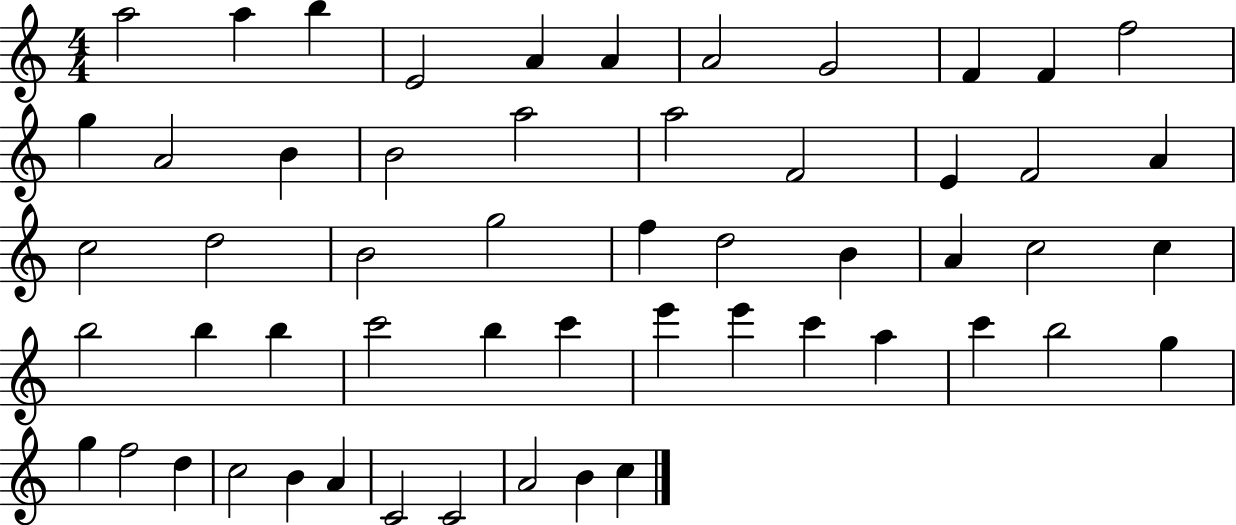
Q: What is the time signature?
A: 4/4